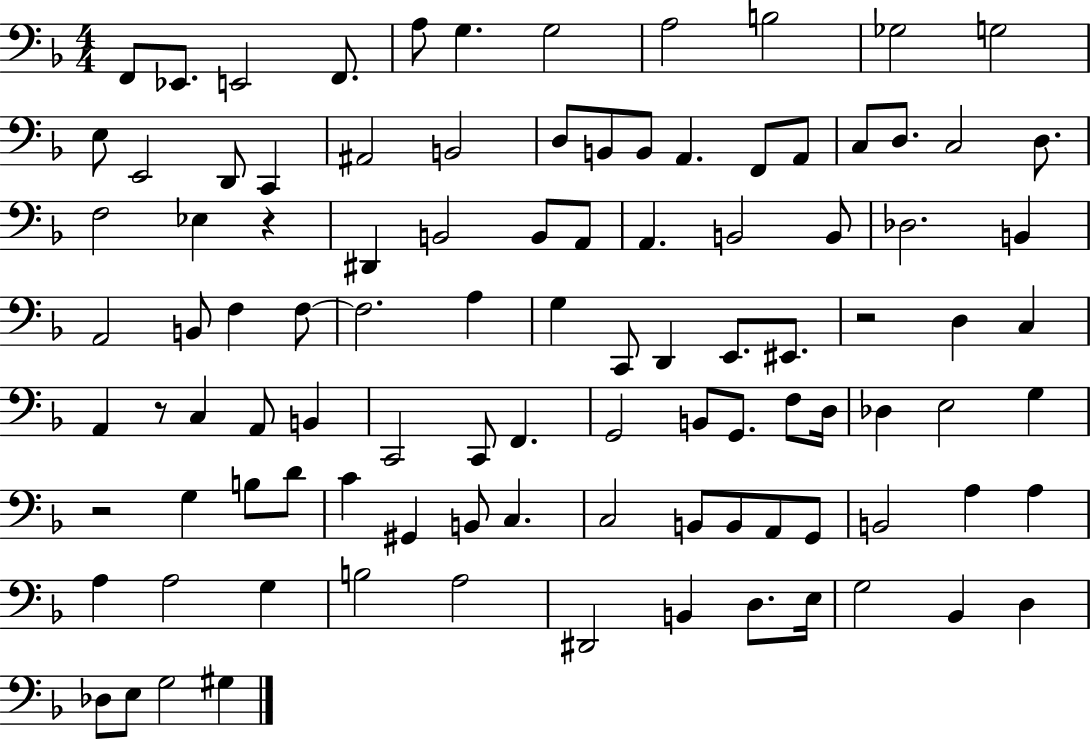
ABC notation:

X:1
T:
M:4/4
L:1/8
K:F clef=bass
F,, _E,,3/2 =E,,4 F,,3/2 | A, G,3 G,4 | A,4 =B,4 | _G,4 =G,4 |
E, E,,4 D,, C,,2 | ^A,,4 =B,,4 | D, =B,, =B,, A,,3 F,, A,, | C, D,3/2 C,4 D,3/2 |
F,4 _E,2 z2 | ^D,,2 =B,,4 =B,, A,, | A,,3 =B,,4 =B,, | _D,6 =B,,2 |
A,,4 =B,, F,2 F,- | F,6 A,2 | G,2 C,, D,,2 E,,3/2 ^E,,3/2 | z4 D,2 C,2 |
A,,2 z C,2 A,, =B,,2 | C,,4 C,, F,,3 | G,,4 =B,, G,,3/2 F, D,/2 | _D,2 E,4 G,2 |
z4 G,2 =B, D | C2 ^G,,2 =B,, C,3 | C,4 =B,, =B,, A,, G,, | =B,,4 A,2 A,2 |
A,2 A,4 G,2 | =B,4 A,4 | ^D,,4 =B,,2 =D,3/2 E,/2 | G,4 B,,2 D,2 |
_D, E, G,4 ^G,2 |]